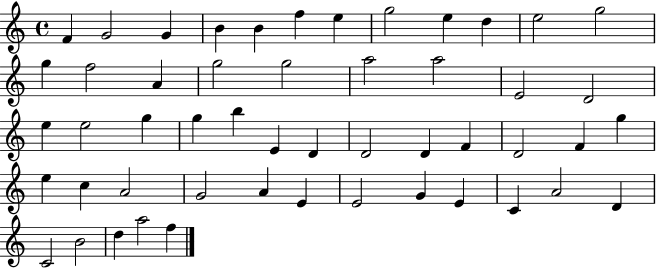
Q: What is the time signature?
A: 4/4